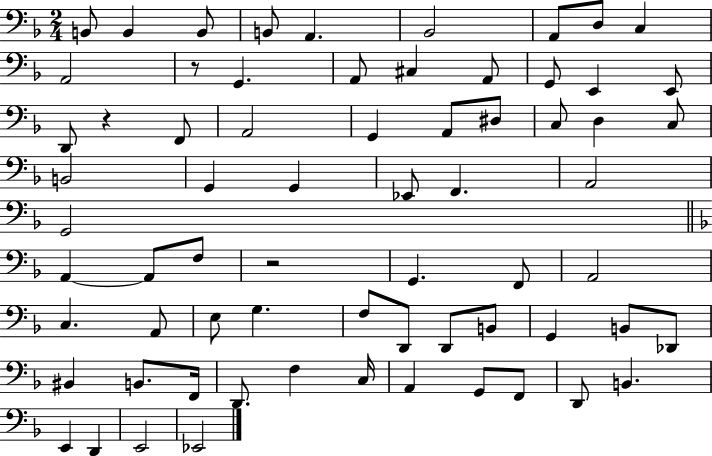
X:1
T:
M:2/4
L:1/8
K:F clef=bass
=B,, =B,,2 =B,, | =B,, A,,3 | B,,4 | A,, D, C,2 |
A,,4 | z G,,3 | A,, ^C,2 A,, | G,, E,,2 E,, |
D,, z2 F,, | A,,4 | G,,2 A,, ^D, | C, D,2 C, |
=B,,4 | G,,2 G,,2 | _E,, F,,3 | A,,4 |
G,,4 ||
K:Dm clef=bass
A,,2- A,, F, | z4 | G,,3 F,, | A,,4 |
C,3 A,, | E, G,3 | F, D,, D,, =B,, | G,,2 =B,, _D,, |
^B,,2 =B,,3/2 F,,/2 | D,,3/2 F,2 C,/2 | A,,2 G,, F,, | D,, =B,,3 |
E,,2 D,,2 | E,,4 | _E,,4 |]